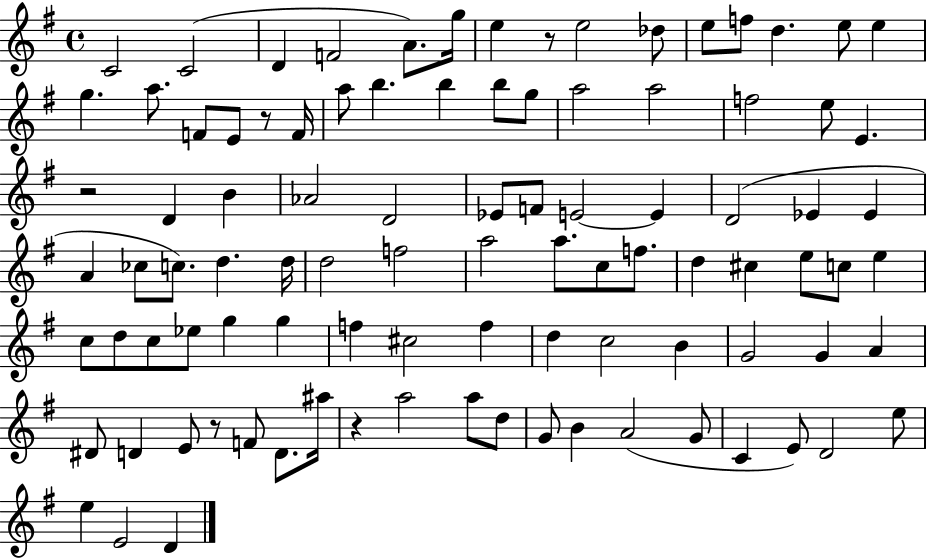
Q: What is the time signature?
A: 4/4